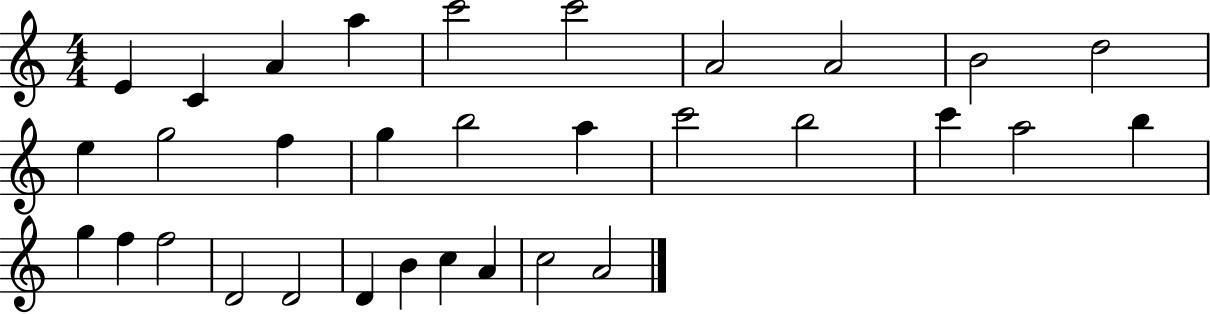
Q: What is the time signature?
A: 4/4